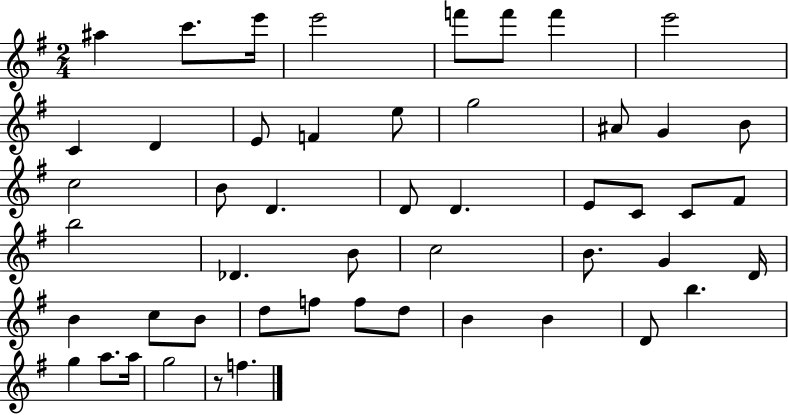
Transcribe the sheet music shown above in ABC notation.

X:1
T:
M:2/4
L:1/8
K:G
^a2 c'3/2 e'/2 | e'4 | =f' =f' =f'2 | e'4 |
C2 D2 | E =F2 e | g4 | ^A G2 B |
c4 | B D3 | D D3 | E C C F |
b4 | _D3 B | c4 | B3/2 G2 D/2 |
B2 c B | d =f =f d | B2 B2 | D b3 |
g2 a3/2 a/2 | g4 | z =f3 |]